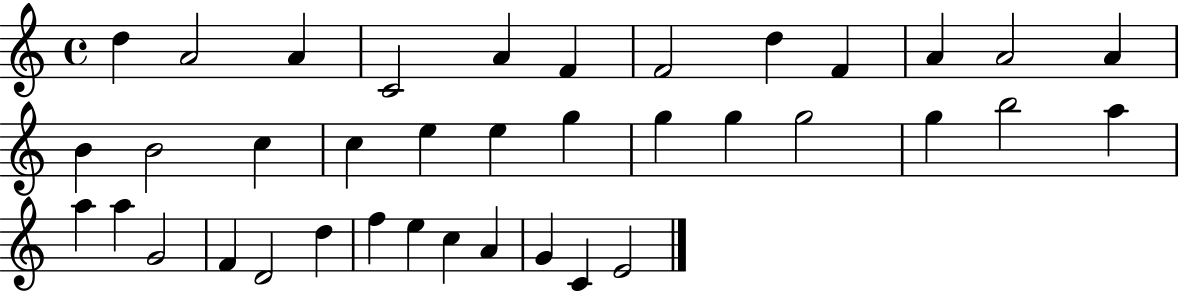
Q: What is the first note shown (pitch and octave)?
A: D5